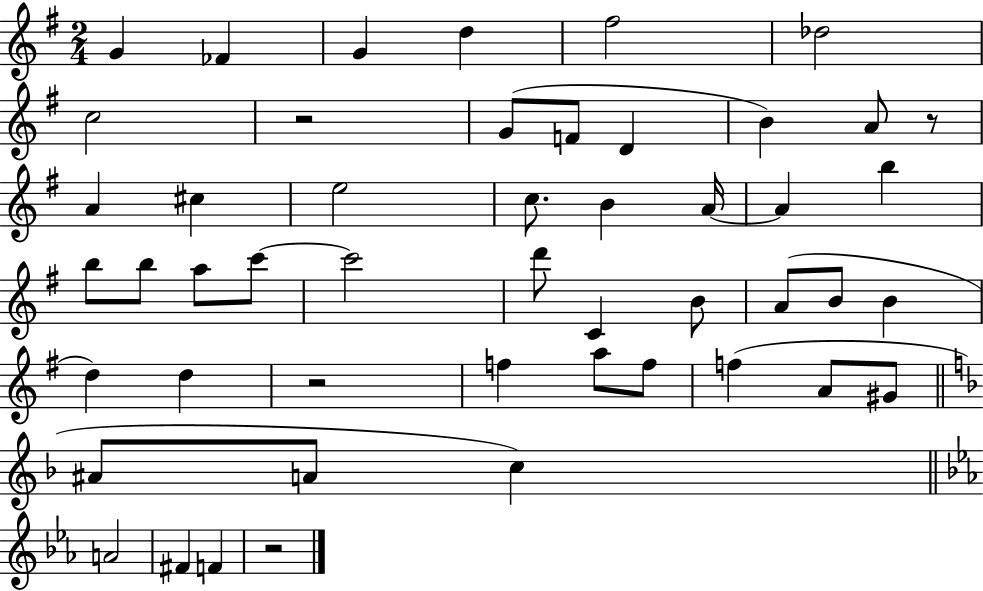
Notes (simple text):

G4/q Fb4/q G4/q D5/q F#5/h Db5/h C5/h R/h G4/e F4/e D4/q B4/q A4/e R/e A4/q C#5/q E5/h C5/e. B4/q A4/s A4/q B5/q B5/e B5/e A5/e C6/e C6/h D6/e C4/q B4/e A4/e B4/e B4/q D5/q D5/q R/h F5/q A5/e F5/e F5/q A4/e G#4/e A#4/e A4/e C5/q A4/h F#4/q F4/q R/h